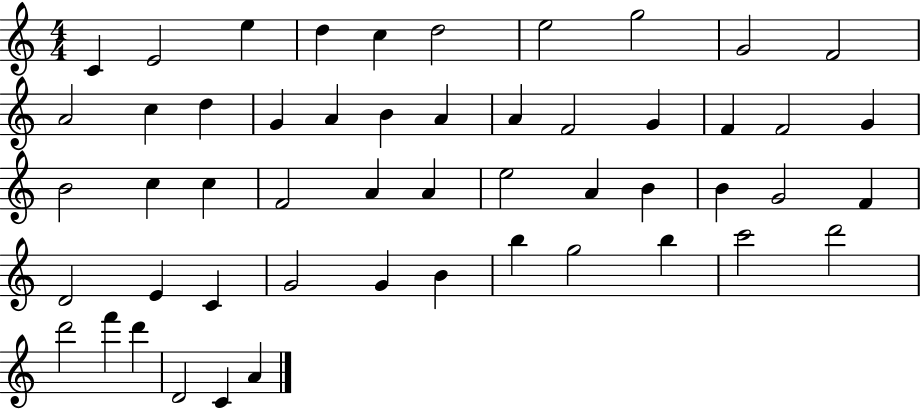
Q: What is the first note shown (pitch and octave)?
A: C4